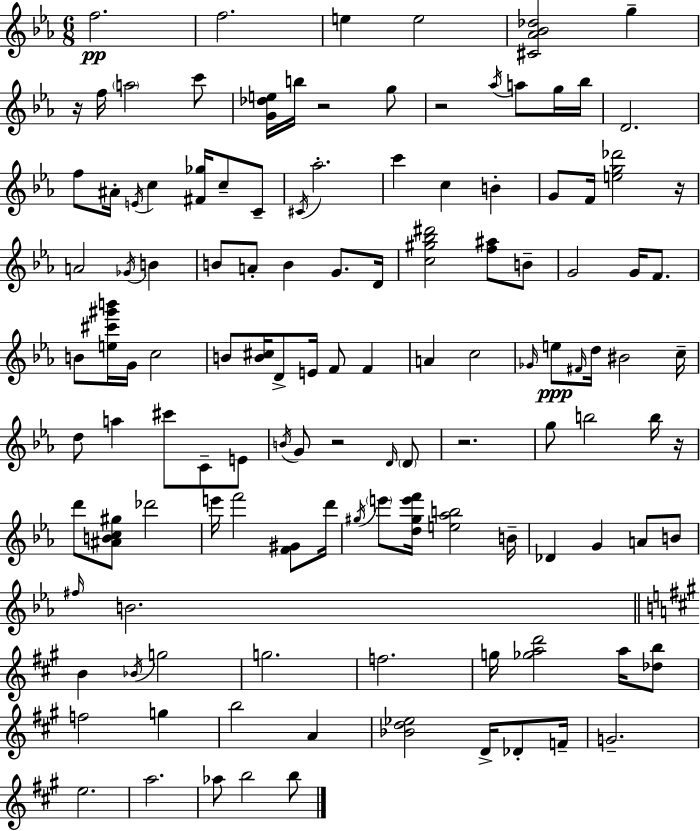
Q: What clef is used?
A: treble